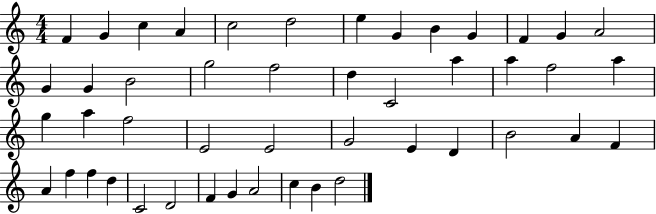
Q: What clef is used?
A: treble